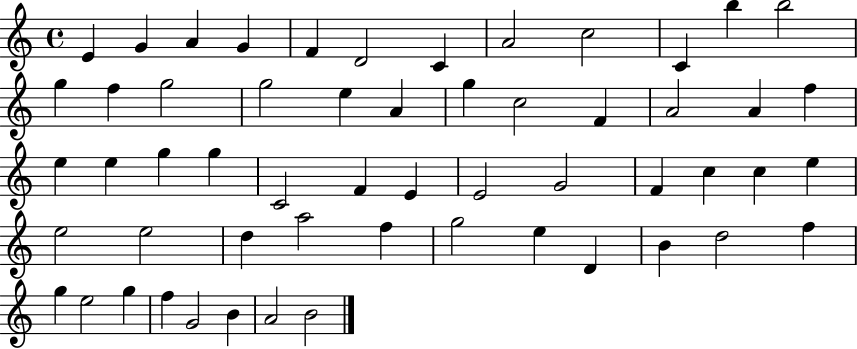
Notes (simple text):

E4/q G4/q A4/q G4/q F4/q D4/h C4/q A4/h C5/h C4/q B5/q B5/h G5/q F5/q G5/h G5/h E5/q A4/q G5/q C5/h F4/q A4/h A4/q F5/q E5/q E5/q G5/q G5/q C4/h F4/q E4/q E4/h G4/h F4/q C5/q C5/q E5/q E5/h E5/h D5/q A5/h F5/q G5/h E5/q D4/q B4/q D5/h F5/q G5/q E5/h G5/q F5/q G4/h B4/q A4/h B4/h